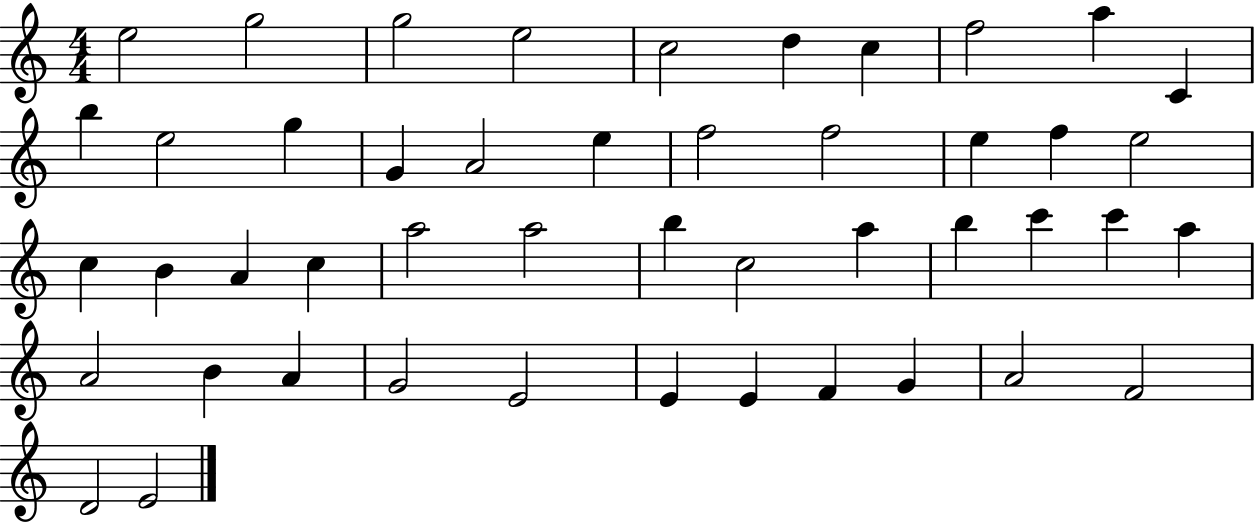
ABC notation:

X:1
T:
M:4/4
L:1/8
K:C
e4 g4 | g4 e4 | c4 d2 c2 | f4 a2 C2 |
b2 e4 g2 | G2 A4 e2 | f4 f4 | e2 f2 e4 |
c2 B2 A2 c2 | a4 a4 | b2 c4 a2 | b2 c'2 c'2 a2 |
A4 B2 A2 | G4 E4 | E2 E2 F2 G2 | A4 F4 |
D4 E4 |]